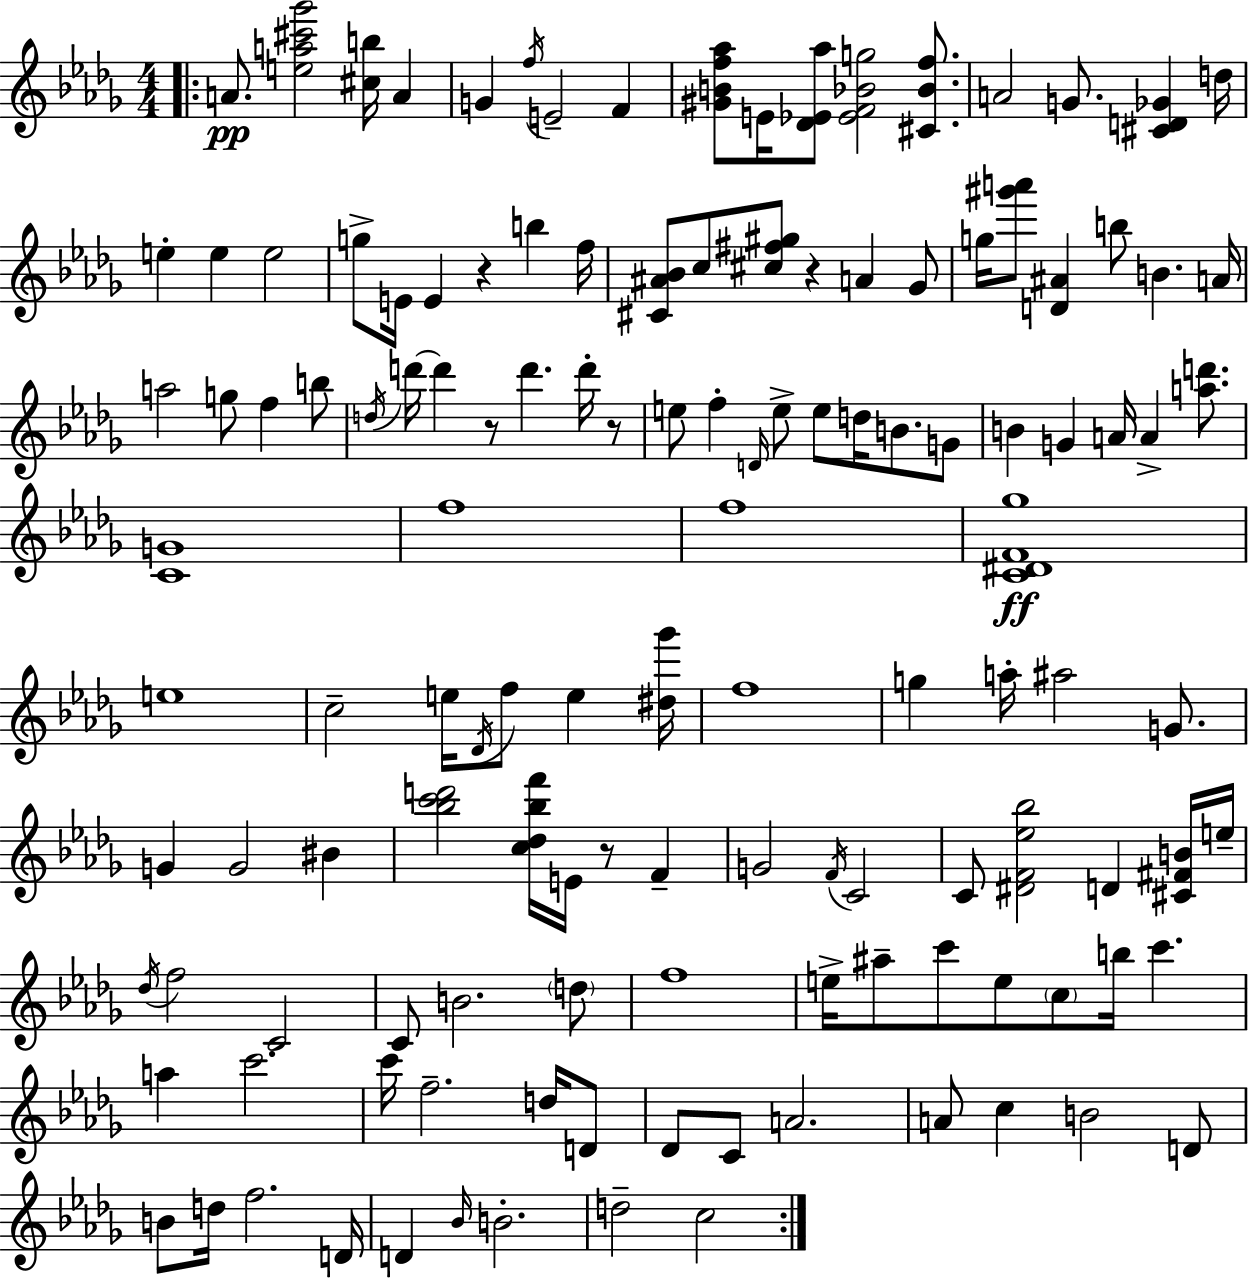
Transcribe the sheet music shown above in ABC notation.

X:1
T:
M:4/4
L:1/8
K:Bbm
|: !pp!=A3/2 [=e=a^c'g']4 [^c=b]/2 =A2 | =G2 {/f/2} !tenuto!=E4 F2 | [^G=Bfa] =E/2 [D_Ea] [_EF_B=g]4 [^C_Bf]3/2 | =A4 =G3/2 [^C=D_G]2 =d/2 |
.=e2 =e2 =e4 | !accent!=g =E/2 =E2 z2 =b2 f/2 | [^C^AB] =c [^c^f^g] z2 =A2 _G | =g/2 [^g'=a'] [=D^A]2 =b =B3 =A/2 |
=a4 =g f2 =b | {/=d/2} =d'/2- =d'2 z =d'3 .=d'/2 z | =e .f2 {=D/2} !accent!=e =e =d/2 =B3/2 =G | =B2 =G2 =A/2 !accent!=A2 [=a=d']3/2 |
[C=G]8 | f8 | f8 | !ff![C^DFg]8 |
=e8 | !tenuto!c4 =e/2 {/D/2} f =e2 [^dg']/2 | f8 | =g2 .=a/2 ^a4 =G3/2 |
=G2 =G4 ^B2 | [bc'=d']4 [c_dbf']/2 =E/2 z !tenuto!F2 | =G4 {/F/2} C4 | C [^DFeb]4 =D2 [^C^F=B]/2 !tenuto!=e/2 |
{/d/2} f4 C4 | C =B6 =d | f8 | !accent!=e/2 !tenuto!^a c' =e c =b/2 c'3 |
=a2 c'6 | c'/2 !tenuto!f6 =d/2 =D | D C =A6 | =A c2 =B4 =D |
=B =d/2 f6 =D/2 | =D2 {B/2} .=B6 | !tenuto!=d4 c4 :|